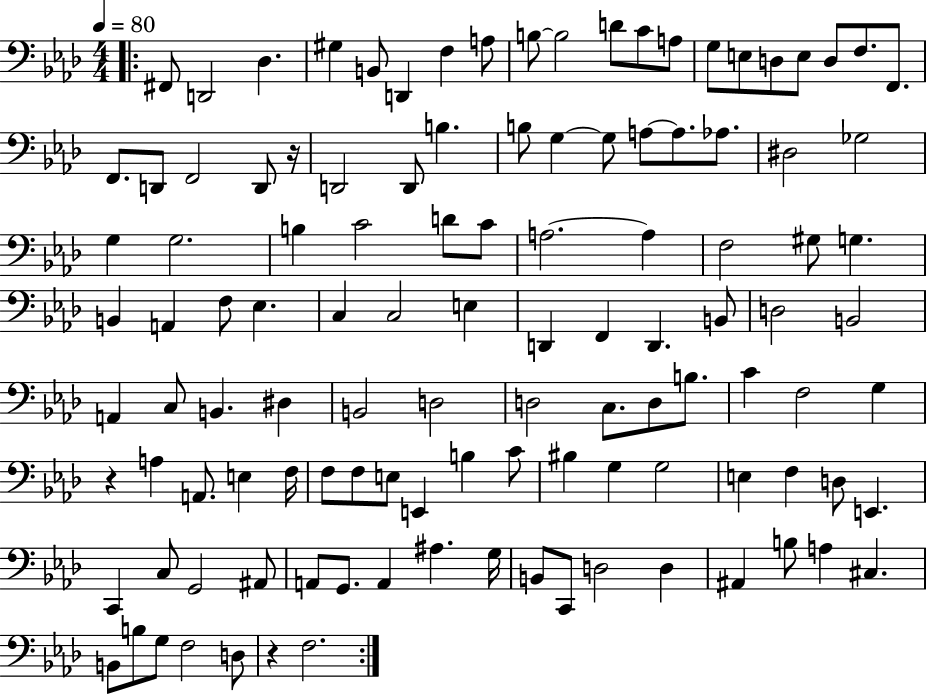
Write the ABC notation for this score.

X:1
T:
M:4/4
L:1/8
Q:1/4=80
K:Ab clef=bass
|: ^F,, =D,,4 _D,3 | ^G,2 =B,, =D,,2 F,2 =A, | =B,- =B,4 =D C =A, | G, =E, =D, =E, =D, F,3/2 F,,3/2 |
F,,3/2 =D,, F,,4 =D,, z/2 | =D,,4 =D,, =B,3 | =B, G,2- G, =A,- =A,3/2 _A,3/2 | ^D,4 _G,4 |
G,2 G,6 | =B,2 C4 =D C | =A,6- =A,2 | F,4 ^G, =G,3 |
=B,,2 =A,,2 F, E,3 | C,2 C,4 =E,2 | =D,,2 F,,2 =D,,3 =B,, | =D,4 =B,,4 |
=A,,2 C, =B,,3 ^D,2 | =B,,4 =D,4 | =D,4 C,3/2 =D, =B,3/2 | C2 F,4 G,2 |
z2 =A,2 =A,,3/2 =E,2 F,/2 | F, F, =E, =E,,2 =B,2 C | ^B,2 G,2 G,4 | =E,2 F,2 =D, =E,,3 |
C,,2 C, G,,4 ^A,, | =A,, G,,3/2 =A,,2 ^A,3 G,/2 | =B,, C,, =D,4 =D,2 | ^A,,2 =B, =A,2 ^C,3 |
=B,, =B, G, F,4 =D, | z2 F,6 :|